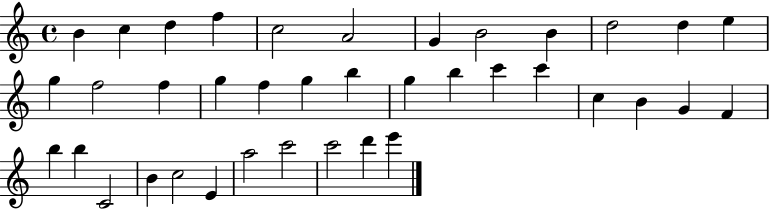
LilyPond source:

{
  \clef treble
  \time 4/4
  \defaultTimeSignature
  \key c \major
  b'4 c''4 d''4 f''4 | c''2 a'2 | g'4 b'2 b'4 | d''2 d''4 e''4 | \break g''4 f''2 f''4 | g''4 f''4 g''4 b''4 | g''4 b''4 c'''4 c'''4 | c''4 b'4 g'4 f'4 | \break b''4 b''4 c'2 | b'4 c''2 e'4 | a''2 c'''2 | c'''2 d'''4 e'''4 | \break \bar "|."
}